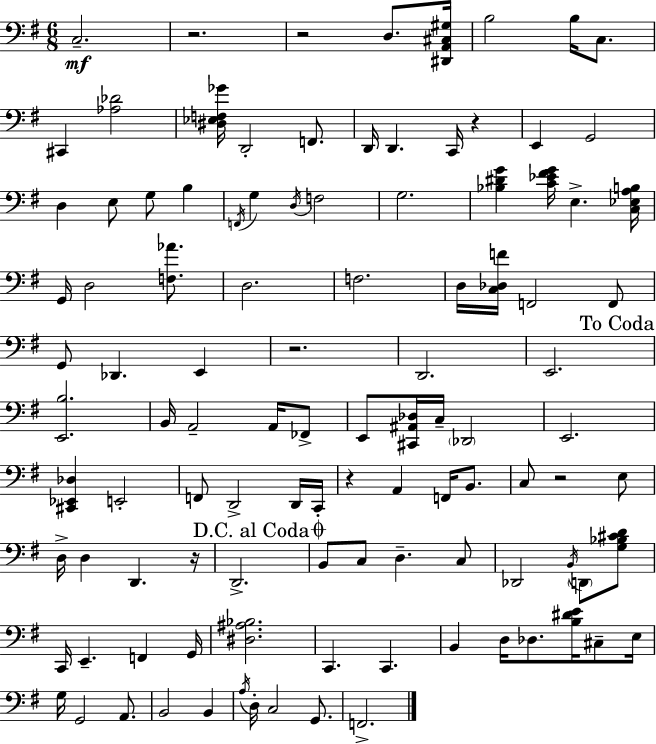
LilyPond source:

{
  \clef bass
  \numericTimeSignature
  \time 6/8
  \key g \major
  c2.--\mf | r2. | r2 d8. <dis, a, cis gis>16 | b2 b16 c8. | \break cis,4 <aes des'>2 | <dis ees f ges'>16 d,2-. f,8. | d,16 d,4. c,16 r4 | e,4 g,2 | \break d4 e8 g8 b4 | \acciaccatura { f,16 } g4 \acciaccatura { d16 } f2 | g2. | <bes dis' g'>4 <c' ees' fis' g'>16 e4.-> <c ees a b>16 | \break g,16 d2 <f aes'>8. | d2. | f2. | d16 <c des f'>16 f,2 f,8 | \break g,8 des,4. e,4 | r2. | d,2. | e,2. | \break \once \override Score.RehearsalMark.break-visibility = #begin-of-line-invisible \once \override Score.RehearsalMark.self-alignment-X = #RIGHT \mark "To Coda" <e, b>2. | b,16 a,2-- a,16 fes,8-> | e,8 <cis, ais, des>16 c16-- \parenthesize des,2 | e,2. | \break <cis, ees, des>4 e,2-. | f,8 d,2-> d,16 c,16-. | r4 a,4 f,16 b,8. | c8 r2 e8 | \break d16-> d4 d,4. r16 | d,2.-> | \once \override Score.RehearsalMark.break-visibility = #begin-of-line-invisible \once \override Score.RehearsalMark.self-alignment-X = #RIGHT \mark "D.C. al Coda" <>^\markup { \musicglyph "scripts.coda" } b,8 c8 d4.-- c8 | des,2 \acciaccatura { b,16 } \parenthesize d,8 <g bes cis' d'>8 | \break c,16 e,4.-- f,4 g,16 | <dis ais bes>2. | c,4. c,4. | b,4 d16 des8. <b dis' e'>16 cis8-- e16 | \break g16 g,2 a,8. | b,2 b,4 | \acciaccatura { a16 } d16-. c2 g,8. | f,2.-> | \break \bar "|."
}